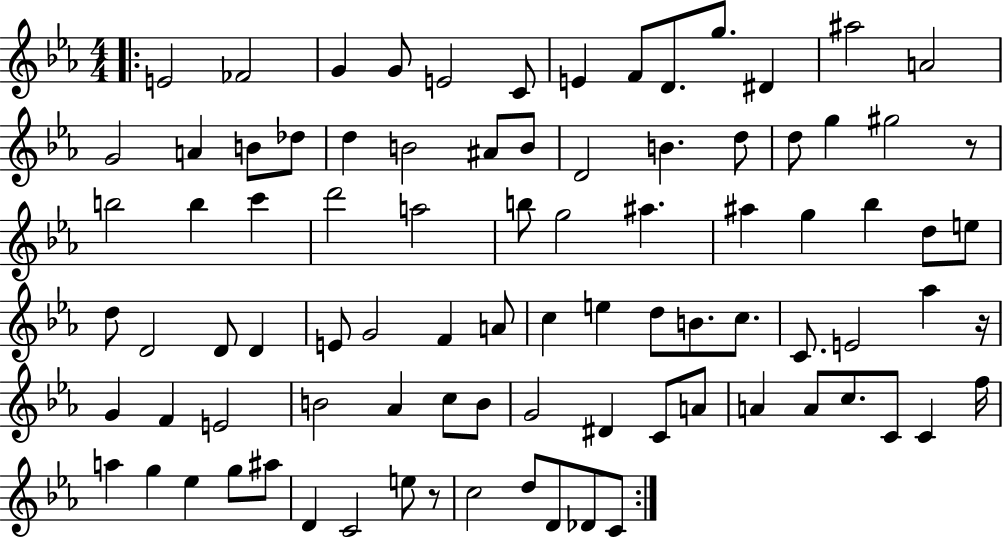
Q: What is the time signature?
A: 4/4